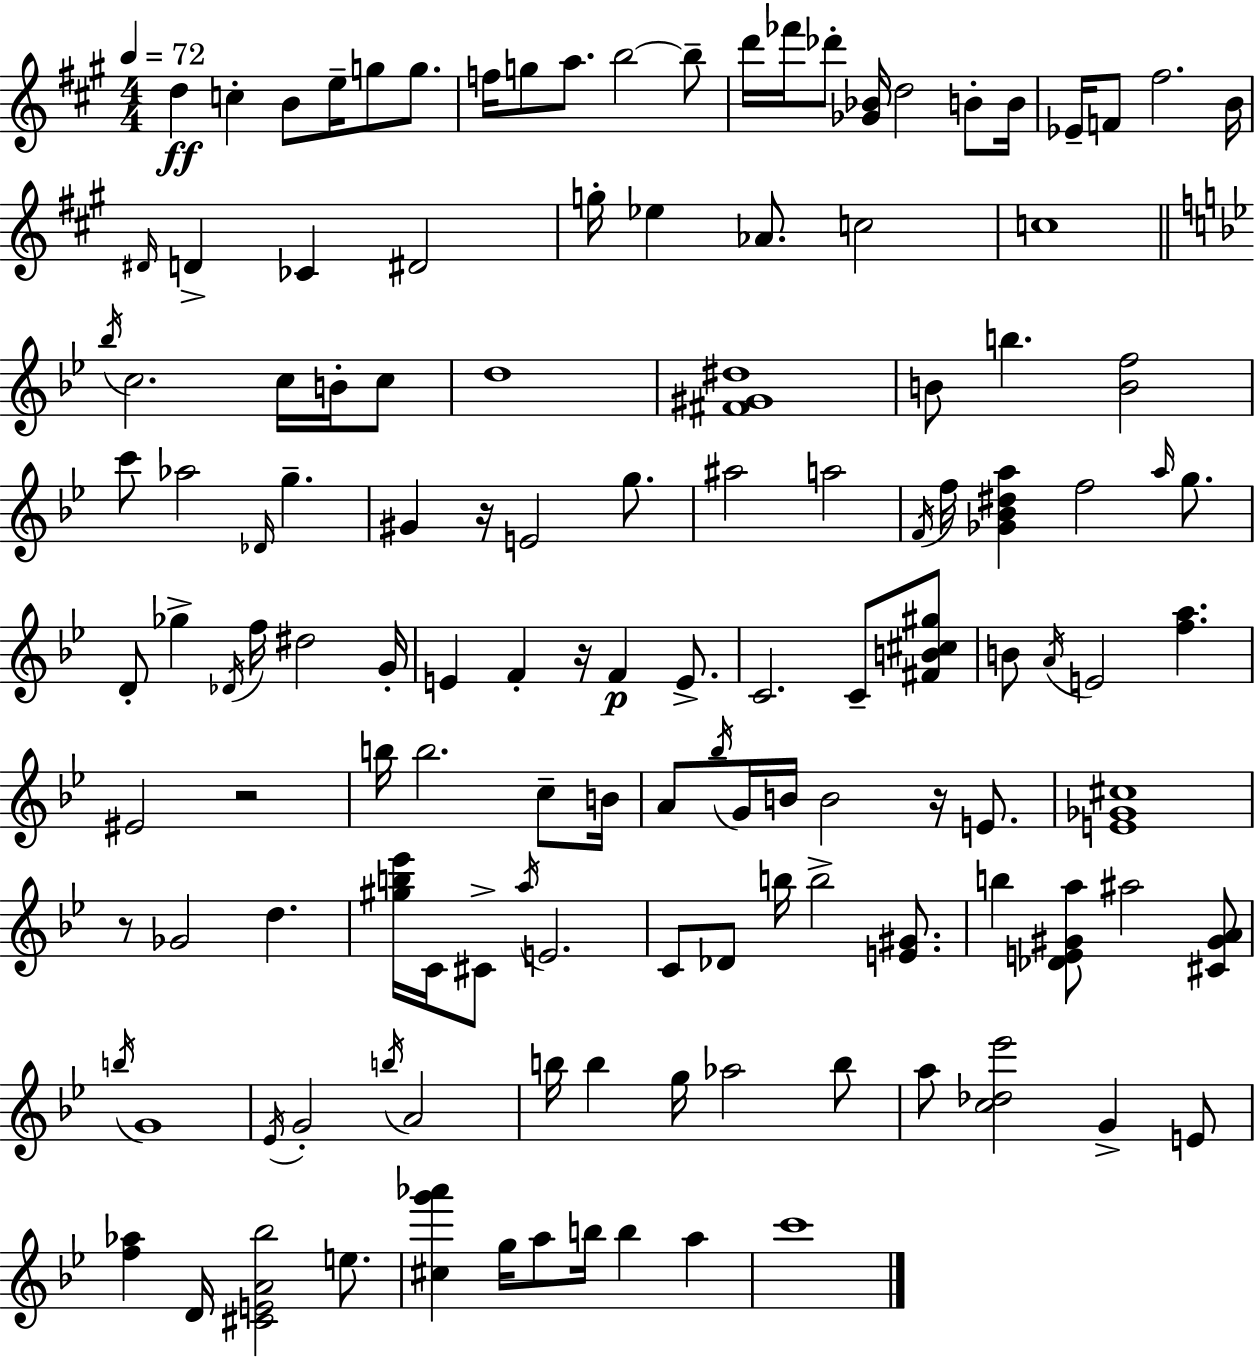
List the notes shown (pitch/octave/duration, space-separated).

D5/q C5/q B4/e E5/s G5/e G5/e. F5/s G5/e A5/e. B5/h B5/e D6/s Fb6/s Db6/e [Gb4,Bb4]/s D5/h B4/e B4/s Eb4/s F4/e F#5/h. B4/s {D#4/s} D4/q Cb4/q D#4/h G5/s Eb5/q Ab4/e. C5/h C5/w {Bb5/s} C5/h. C5/s B4/s C5/e D5/w [F#4,G#4,D#5]/w B4/e B5/q. [B4,F5]/h C6/e Ab5/h {Db4/s} G5/q. G#4/q R/s E4/h G5/e. A#5/h A5/h {F4/s} F5/s [Gb4,Bb4,D#5,A5]/q F5/h {A5/s} G5/e. D4/e Gb5/q {Db4/s} F5/s D#5/h G4/s E4/q F4/q R/s F4/q E4/e. C4/h. C4/e [F#4,B4,C#5,G#5]/e B4/e {A4/s} E4/h [F5,A5]/q. E#4/h R/h B5/s B5/h. C5/e B4/s A4/e {Bb5/s} G4/s B4/s B4/h R/s E4/e. [E4,Gb4,C#5]/w R/e Gb4/h D5/q. [G#5,B5,Eb6]/s C4/s C#4/e {A5/s} E4/h. C4/e Db4/e B5/s B5/h [E4,G#4]/e. B5/q [Db4,E4,G#4,A5]/e A#5/h [C#4,G#4,A4]/e {B5/s} G4/w {Eb4/s} G4/h {B5/s} A4/h B5/s B5/q G5/s Ab5/h B5/e A5/e [C5,Db5,Eb6]/h G4/q E4/e [F5,Ab5]/q D4/s [C#4,E4,A4,Bb5]/h E5/e. [C#5,G6,Ab6]/q G5/s A5/e B5/s B5/q A5/q C6/w